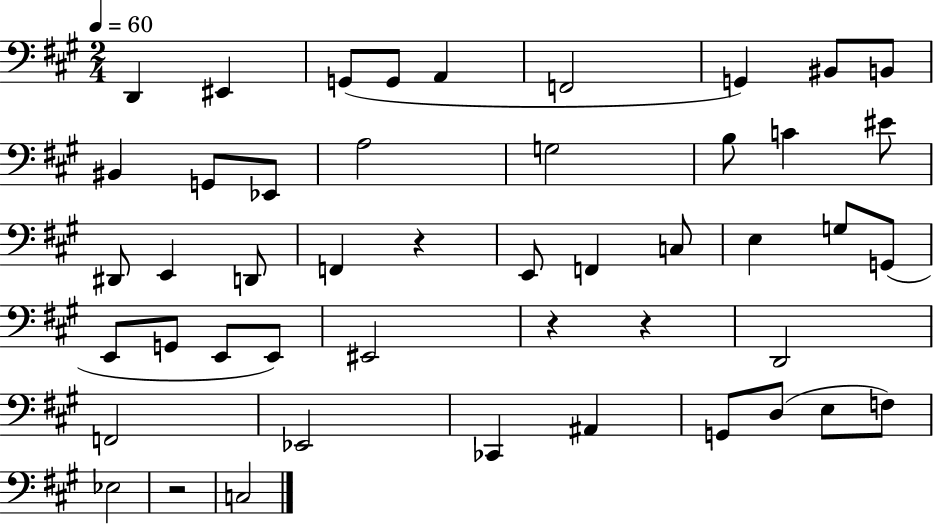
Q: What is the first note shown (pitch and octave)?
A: D2